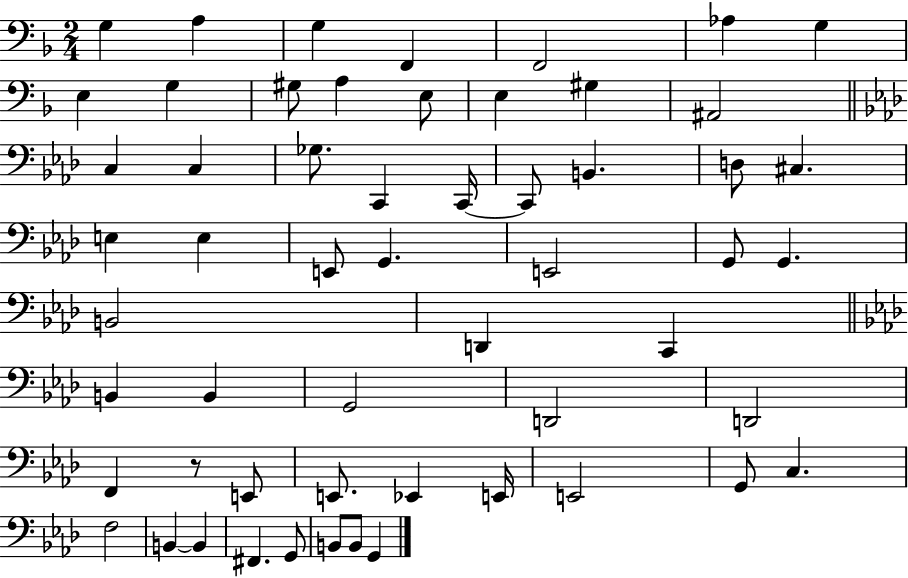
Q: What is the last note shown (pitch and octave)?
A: G2